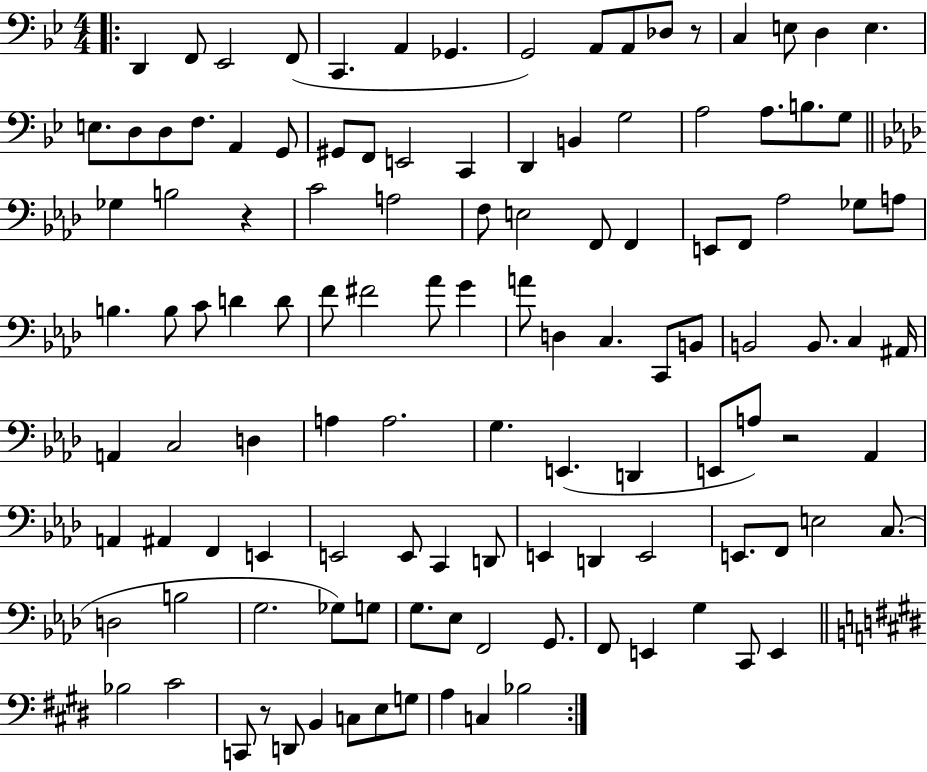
X:1
T:
M:4/4
L:1/8
K:Bb clef=bass
|: D,,2 F,, E,,4 (F,, | C,,3 A,,2 _G,,3 | G,,4) A,, A,, _D, z | C,2 =E, D,2 =E,3 |
=E,3/2 D, D, F,3/2 A,,2 G,, | ^G,, F,, =E,,4 C,,2 | D,,2 =B,,2 G,4 | A,4 A,3/2 =B,3/2 G, ||
K:Fm clef=bass
_G,2 =B,4 z2 | C4 =A,4 | F, =E,4 F,, F,,2 | =E,, F,, A,4 _G, =A, |
=B,3 =B, C =D2 =D | F ^F4 A G2 | =A =D,2 C,3 C,, =B,, | =B,,4 =B,,3/2 C,2 ^A,,/2 |
=A,,2 C,4 =D,2 | =A,2 =A,6 | G,3 (=E,,3 =D,,2 | =E,, =A,) z4 _A,,2 |
=A,,2 ^A,,2 F,,2 =E,,2 | =E,,4 =E,, C,,2 =D,, | =E,,2 =D,,2 =E,,4 | =E,,3/2 F,, =E,4 (C,3/2 |
=D,4 =B,4 | G,6 _G,) =G, | G,3/2 E, F,,4 G,,3/2 | F,, =E,,2 G,2 C,, =E,,2 ||
K:E clef=bass
_B,4 C4 | =C,, z =D,, B,,2 =C, E, =G, | A,2 =C,2 _B,4 :|